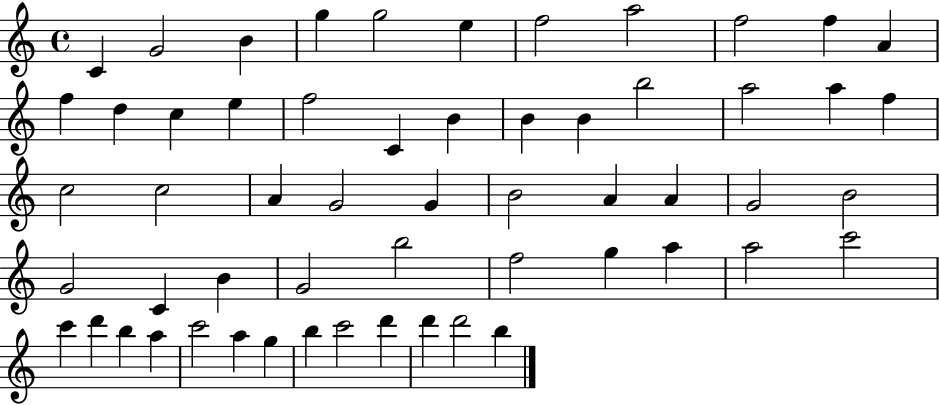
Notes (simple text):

C4/q G4/h B4/q G5/q G5/h E5/q F5/h A5/h F5/h F5/q A4/q F5/q D5/q C5/q E5/q F5/h C4/q B4/q B4/q B4/q B5/h A5/h A5/q F5/q C5/h C5/h A4/q G4/h G4/q B4/h A4/q A4/q G4/h B4/h G4/h C4/q B4/q G4/h B5/h F5/h G5/q A5/q A5/h C6/h C6/q D6/q B5/q A5/q C6/h A5/q G5/q B5/q C6/h D6/q D6/q D6/h B5/q